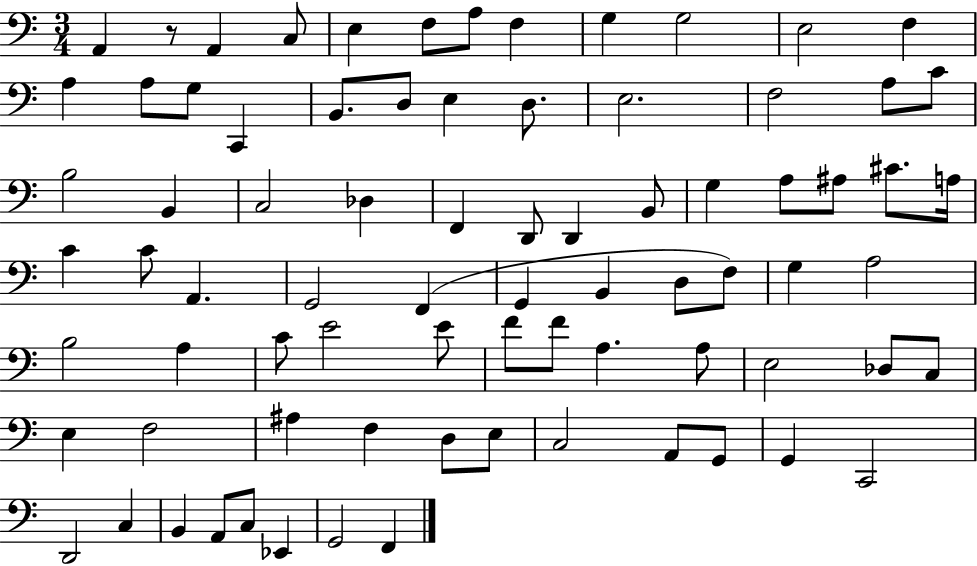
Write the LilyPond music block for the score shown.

{
  \clef bass
  \numericTimeSignature
  \time 3/4
  \key c \major
  a,4 r8 a,4 c8 | e4 f8 a8 f4 | g4 g2 | e2 f4 | \break a4 a8 g8 c,4 | b,8. d8 e4 d8. | e2. | f2 a8 c'8 | \break b2 b,4 | c2 des4 | f,4 d,8 d,4 b,8 | g4 a8 ais8 cis'8. a16 | \break c'4 c'8 a,4. | g,2 f,4( | g,4 b,4 d8 f8) | g4 a2 | \break b2 a4 | c'8 e'2 e'8 | f'8 f'8 a4. a8 | e2 des8 c8 | \break e4 f2 | ais4 f4 d8 e8 | c2 a,8 g,8 | g,4 c,2 | \break d,2 c4 | b,4 a,8 c8 ees,4 | g,2 f,4 | \bar "|."
}